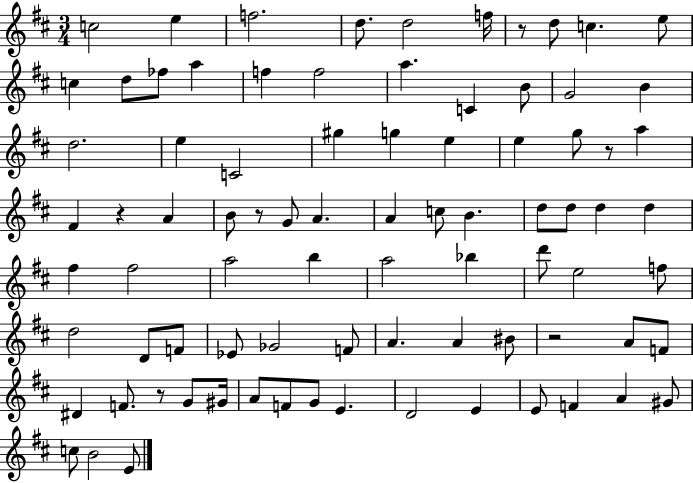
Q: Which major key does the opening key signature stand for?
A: D major